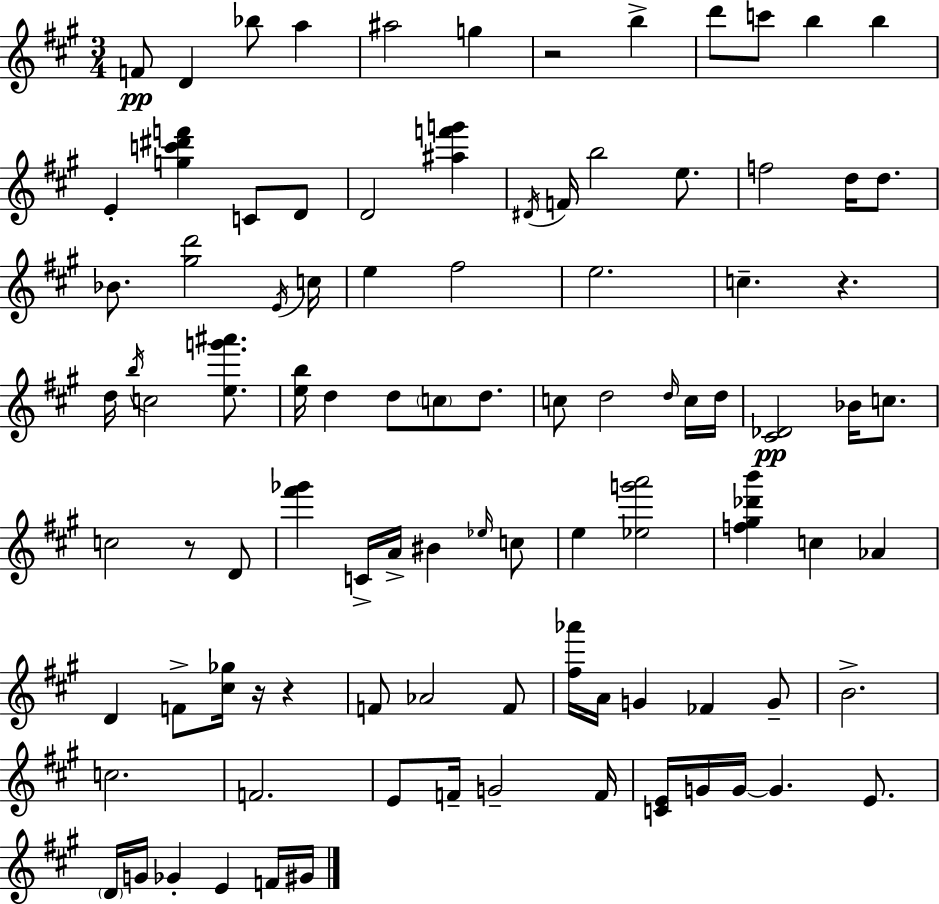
F4/e D4/q Bb5/e A5/q A#5/h G5/q R/h B5/q D6/e C6/e B5/q B5/q E4/q [G5,C6,D#6,F6]/q C4/e D4/e D4/h [A#5,F6,G6]/q {D#4/s} F4/s B5/h E5/e. F5/h D5/s D5/e. Bb4/e. [G#5,D6]/h {E4/s} C5/s E5/q F#5/h E5/h. C5/q. R/q. D5/s {B5/s} C5/h [E5,G6,A#6]/e. [E5,B5]/s D5/q D5/e C5/e D5/e. C5/e D5/h {D5/s} C5/s D5/s [C#4,Db4]/h Bb4/s C5/e. C5/h R/e D4/e [F#6,Gb6]/q C4/s A4/s B#4/q {Eb5/s} C5/e E5/q [Eb5,G6,A6]/h [F5,G#5,Db6,B6]/q C5/q Ab4/q D4/q F4/e [C#5,Gb5]/s R/s R/q F4/e Ab4/h F4/e [F#5,Ab6]/s A4/s G4/q Fb4/q G4/e B4/h. C5/h. F4/h. E4/e F4/s G4/h F4/s [C4,E4]/s G4/s G4/s G4/q. E4/e. D4/s G4/s Gb4/q E4/q F4/s G#4/s